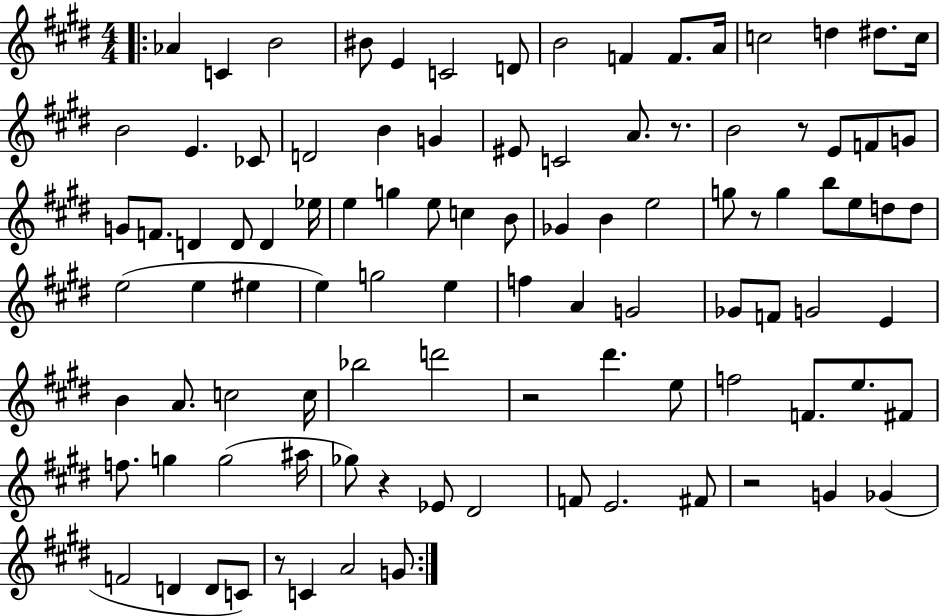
Ab4/q C4/q B4/h B#4/e E4/q C4/h D4/e B4/h F4/q F4/e. A4/s C5/h D5/q D#5/e. C5/s B4/h E4/q. Cb4/e D4/h B4/q G4/q E#4/e C4/h A4/e. R/e. B4/h R/e E4/e F4/e G4/e G4/e F4/e. D4/q D4/e D4/q Eb5/s E5/q G5/q E5/e C5/q B4/e Gb4/q B4/q E5/h G5/e R/e G5/q B5/e E5/e D5/e D5/e E5/h E5/q E#5/q E5/q G5/h E5/q F5/q A4/q G4/h Gb4/e F4/e G4/h E4/q B4/q A4/e. C5/h C5/s Bb5/h D6/h R/h D#6/q. E5/e F5/h F4/e. E5/e. F#4/e F5/e. G5/q G5/h A#5/s Gb5/e R/q Eb4/e D#4/h F4/e E4/h. F#4/e R/h G4/q Gb4/q F4/h D4/q D4/e C4/e R/e C4/q A4/h G4/e